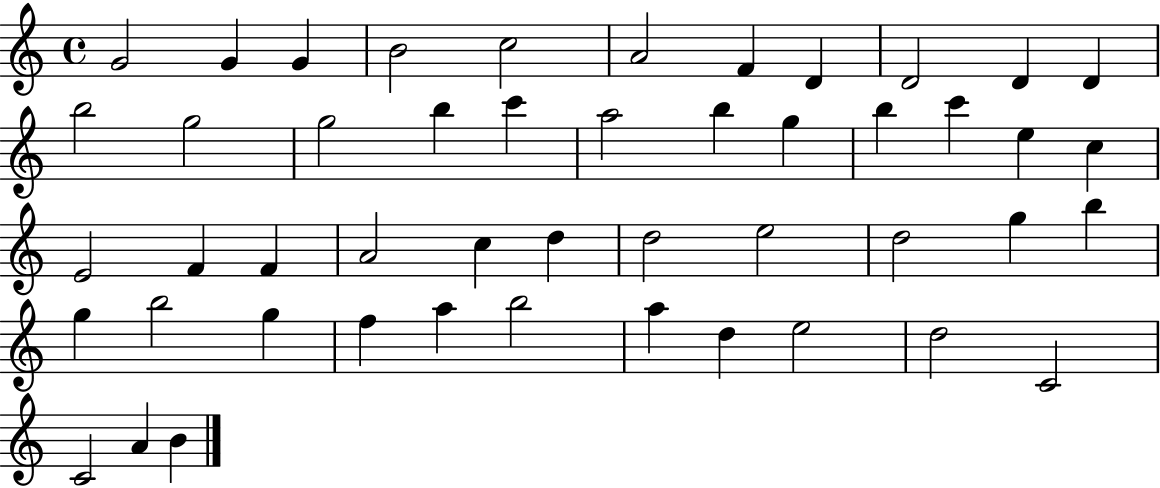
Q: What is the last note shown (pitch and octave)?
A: B4